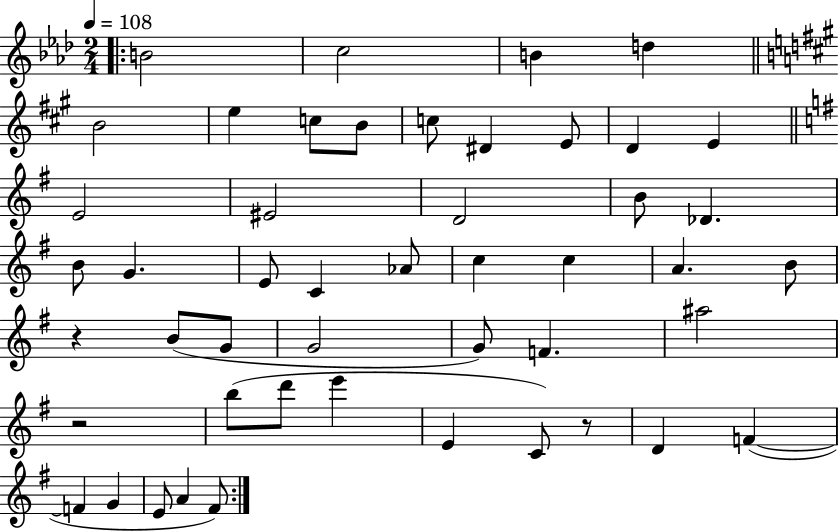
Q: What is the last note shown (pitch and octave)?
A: F#4